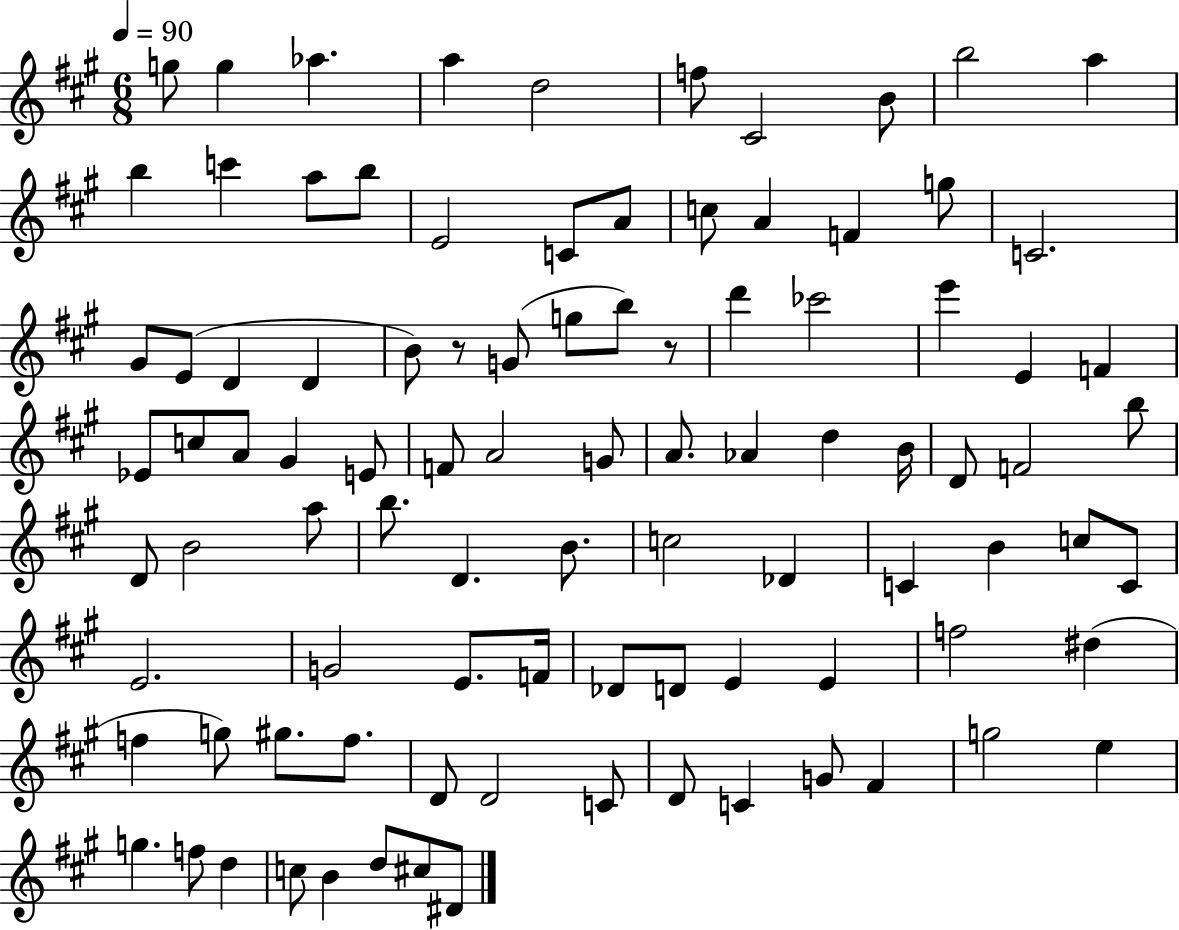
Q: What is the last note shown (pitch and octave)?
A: D#4